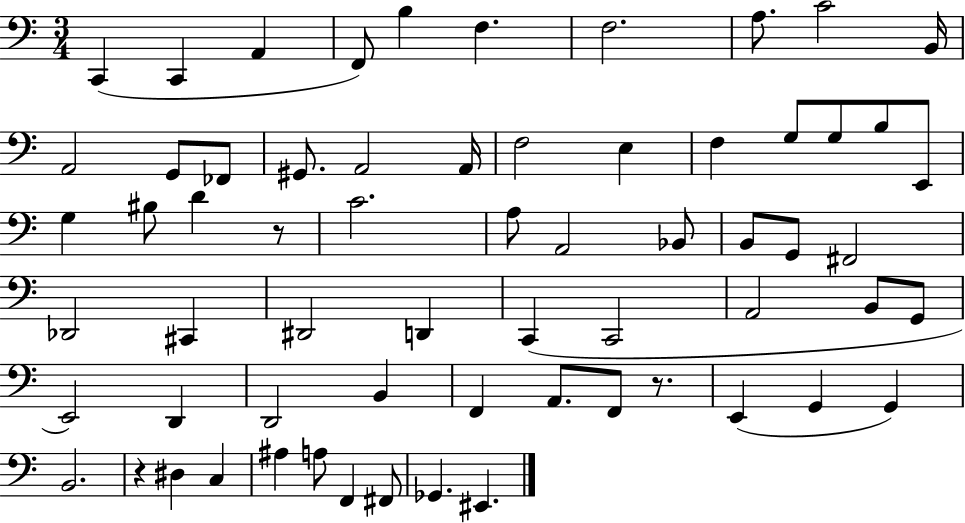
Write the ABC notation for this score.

X:1
T:
M:3/4
L:1/8
K:C clef=bass
(C,,2 C,,2 A,,2 | F,,) B,2 F,3 | F,6 | A,3/2 C4 B,,/2 |
A,,4 G,, _F,, | ^G,,3/2 A,,4 A,,/2 | F,4 E,2 | F,2 G, G, B, E,, |
G,2 ^B, D2 z | C6 | A, A,,4 _B,, | B,, G,, ^F,,4 |
_D,,4 ^C,,2 | ^D,,4 =D,,2 | (C,,2 C,,4 | A,,4 B,, G,, |
E,,4) D,,2 | D,,4 B,,2 | F,,2 A,,3/2 F,, z3/2 | (E,,2 G,,2 G,,2) |
B,,6 | z2 ^D,2 C,2 | ^A,2 =A, F,,2 ^F,, | _G,,3 ^E,,3 |]